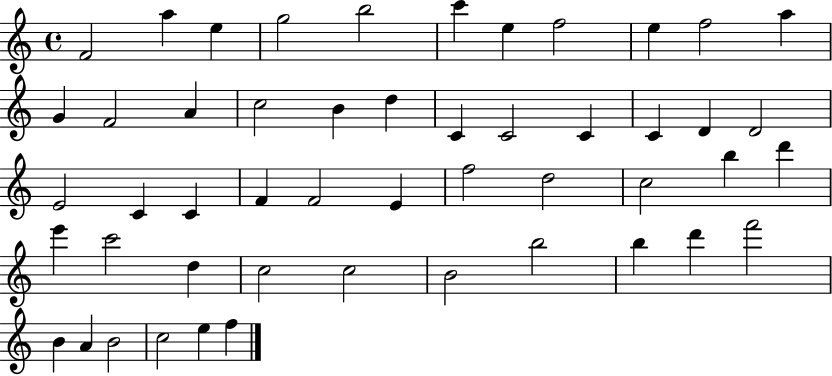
F4/h A5/q E5/q G5/h B5/h C6/q E5/q F5/h E5/q F5/h A5/q G4/q F4/h A4/q C5/h B4/q D5/q C4/q C4/h C4/q C4/q D4/q D4/h E4/h C4/q C4/q F4/q F4/h E4/q F5/h D5/h C5/h B5/q D6/q E6/q C6/h D5/q C5/h C5/h B4/h B5/h B5/q D6/q F6/h B4/q A4/q B4/h C5/h E5/q F5/q